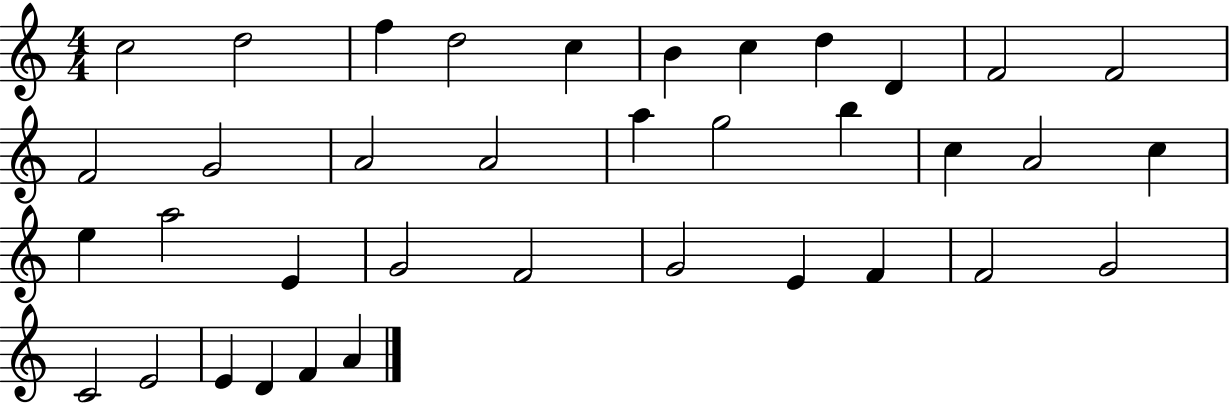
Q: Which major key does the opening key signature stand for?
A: C major